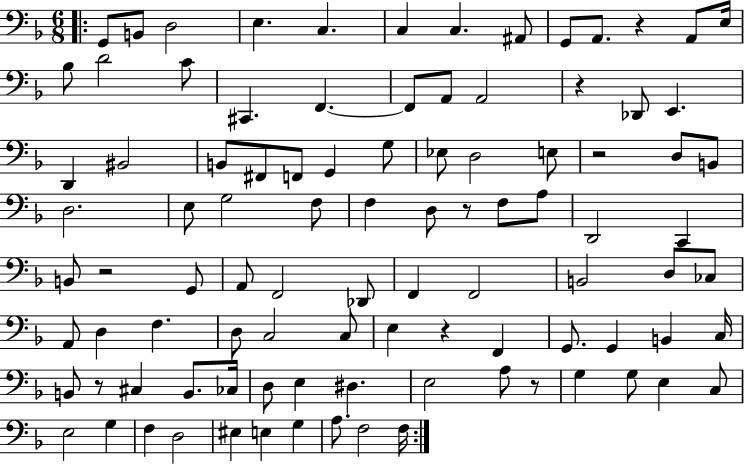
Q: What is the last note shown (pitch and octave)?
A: F3